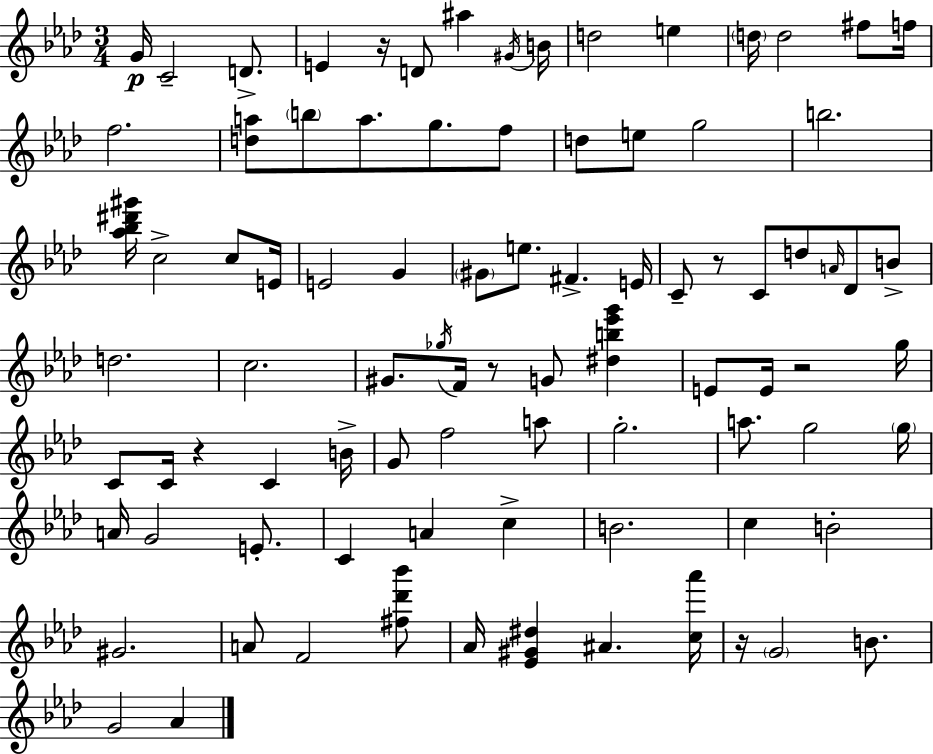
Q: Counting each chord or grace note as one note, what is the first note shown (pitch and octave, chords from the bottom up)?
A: G4